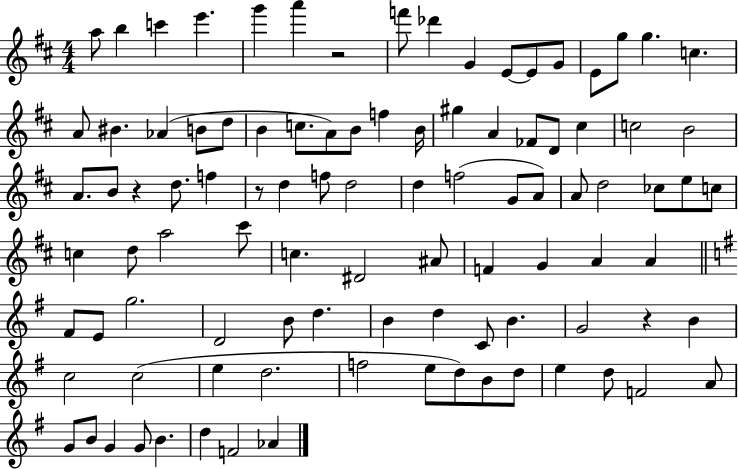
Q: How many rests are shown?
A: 4